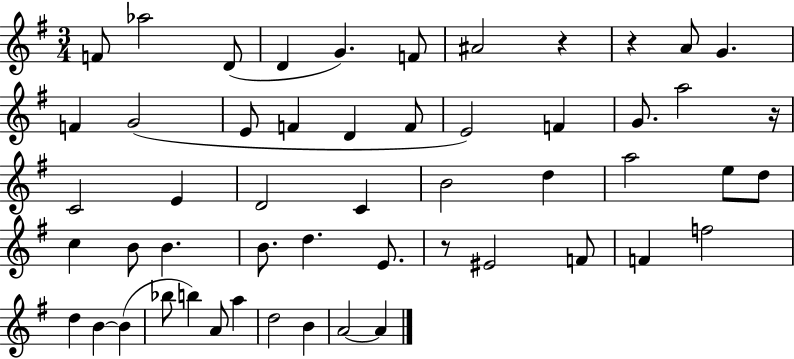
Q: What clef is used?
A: treble